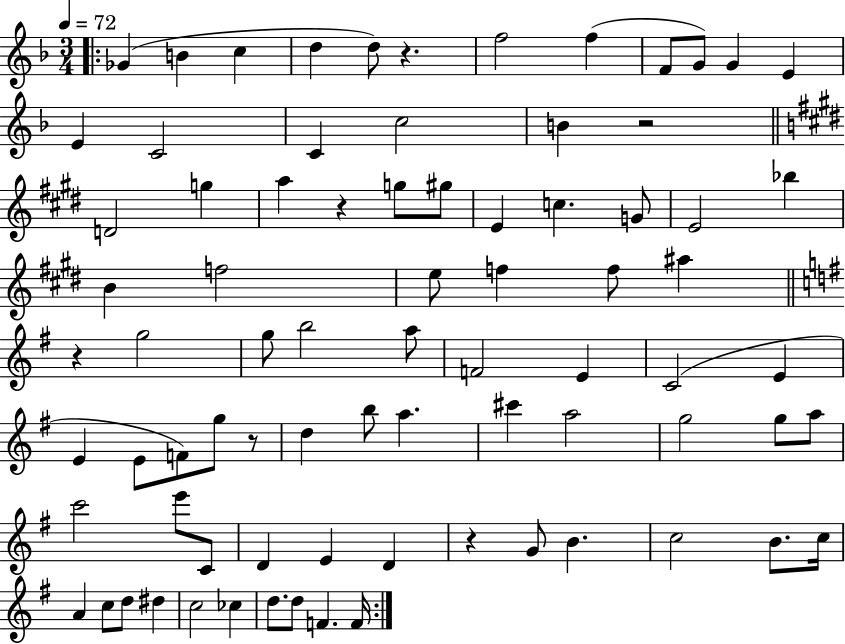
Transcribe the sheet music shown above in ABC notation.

X:1
T:
M:3/4
L:1/8
Q:1/4=72
K:F
|: (_G2 =B2 c2 | d2 d) z3 | f4 (f2 | F G) G2 E2 |
E2 C4 | C2 c4 | =B2 z4 ||
K:E
=D4 =g2 | a2 z2 =g ^g | E2 =c3 =G | E4 _b2 |
B2 =f4 | e =f2 =f ^a2 ||
K:G
z2 g4 | g b4 a | =F4 E2 | (C4 E2 |
E2 E =F) g z | d2 b a3 | ^c'2 a4 | g4 g a |
c'4 e' C | D2 E2 D2 | z2 G B3 | c4 B3/2 c/2 |
A2 c d ^d2 | c4 _c2 | d3/2 d =F3 =F/2 :|